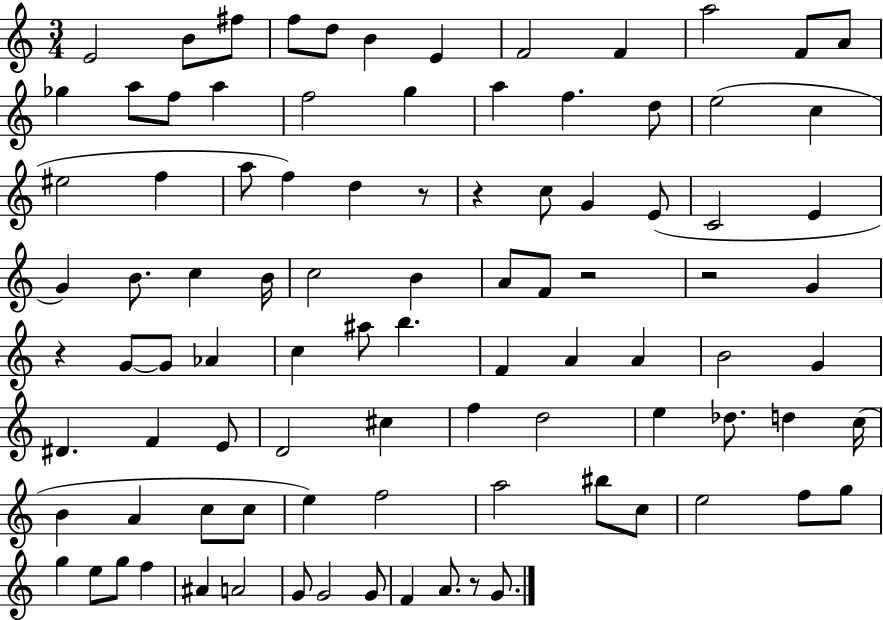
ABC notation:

X:1
T:
M:3/4
L:1/8
K:C
E4 B ^f | f d B2 E2 | F4 F2 | a4 F A |
_g2 a f a2 | f4 g2 | a2 f3 d | (e4 c2 |
^e4 f2 | a f2) d2 z | z2 c G2 (E | C4 E2 |
G2) B3/2 c2 B/2 | c4 B2 | A F z4 | z4 G2 |
z2 G- G _A2 | c2 ^a b3 | F2 A2 A2 | B4 G2 |
^D3 F2 E | D4 ^c2 | f2 d4 | e2 _d3/2 =d2 (c/2 |
B2 A2 c c | e2) f4 | a4 ^b c | e4 f g |
g2 e g f2 | ^A2 =A4 | G G4 G | F2 A3/2 z G3/2 |]